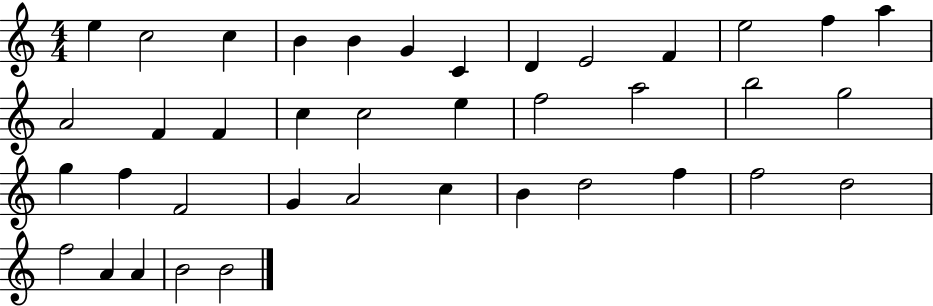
E5/q C5/h C5/q B4/q B4/q G4/q C4/q D4/q E4/h F4/q E5/h F5/q A5/q A4/h F4/q F4/q C5/q C5/h E5/q F5/h A5/h B5/h G5/h G5/q F5/q F4/h G4/q A4/h C5/q B4/q D5/h F5/q F5/h D5/h F5/h A4/q A4/q B4/h B4/h